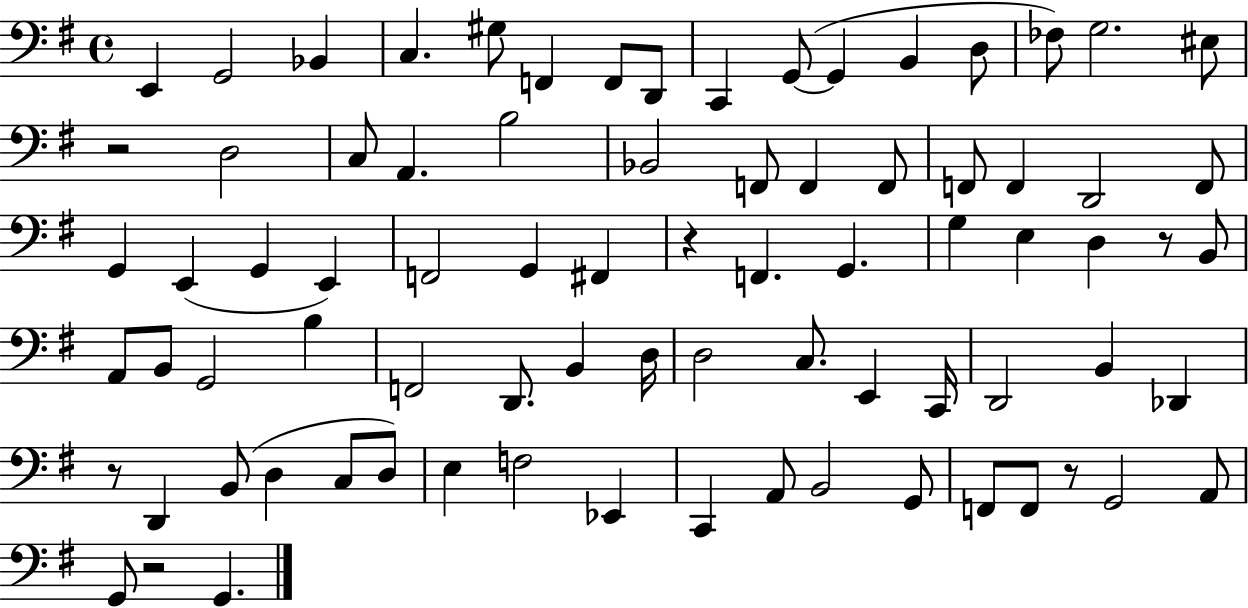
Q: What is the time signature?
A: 4/4